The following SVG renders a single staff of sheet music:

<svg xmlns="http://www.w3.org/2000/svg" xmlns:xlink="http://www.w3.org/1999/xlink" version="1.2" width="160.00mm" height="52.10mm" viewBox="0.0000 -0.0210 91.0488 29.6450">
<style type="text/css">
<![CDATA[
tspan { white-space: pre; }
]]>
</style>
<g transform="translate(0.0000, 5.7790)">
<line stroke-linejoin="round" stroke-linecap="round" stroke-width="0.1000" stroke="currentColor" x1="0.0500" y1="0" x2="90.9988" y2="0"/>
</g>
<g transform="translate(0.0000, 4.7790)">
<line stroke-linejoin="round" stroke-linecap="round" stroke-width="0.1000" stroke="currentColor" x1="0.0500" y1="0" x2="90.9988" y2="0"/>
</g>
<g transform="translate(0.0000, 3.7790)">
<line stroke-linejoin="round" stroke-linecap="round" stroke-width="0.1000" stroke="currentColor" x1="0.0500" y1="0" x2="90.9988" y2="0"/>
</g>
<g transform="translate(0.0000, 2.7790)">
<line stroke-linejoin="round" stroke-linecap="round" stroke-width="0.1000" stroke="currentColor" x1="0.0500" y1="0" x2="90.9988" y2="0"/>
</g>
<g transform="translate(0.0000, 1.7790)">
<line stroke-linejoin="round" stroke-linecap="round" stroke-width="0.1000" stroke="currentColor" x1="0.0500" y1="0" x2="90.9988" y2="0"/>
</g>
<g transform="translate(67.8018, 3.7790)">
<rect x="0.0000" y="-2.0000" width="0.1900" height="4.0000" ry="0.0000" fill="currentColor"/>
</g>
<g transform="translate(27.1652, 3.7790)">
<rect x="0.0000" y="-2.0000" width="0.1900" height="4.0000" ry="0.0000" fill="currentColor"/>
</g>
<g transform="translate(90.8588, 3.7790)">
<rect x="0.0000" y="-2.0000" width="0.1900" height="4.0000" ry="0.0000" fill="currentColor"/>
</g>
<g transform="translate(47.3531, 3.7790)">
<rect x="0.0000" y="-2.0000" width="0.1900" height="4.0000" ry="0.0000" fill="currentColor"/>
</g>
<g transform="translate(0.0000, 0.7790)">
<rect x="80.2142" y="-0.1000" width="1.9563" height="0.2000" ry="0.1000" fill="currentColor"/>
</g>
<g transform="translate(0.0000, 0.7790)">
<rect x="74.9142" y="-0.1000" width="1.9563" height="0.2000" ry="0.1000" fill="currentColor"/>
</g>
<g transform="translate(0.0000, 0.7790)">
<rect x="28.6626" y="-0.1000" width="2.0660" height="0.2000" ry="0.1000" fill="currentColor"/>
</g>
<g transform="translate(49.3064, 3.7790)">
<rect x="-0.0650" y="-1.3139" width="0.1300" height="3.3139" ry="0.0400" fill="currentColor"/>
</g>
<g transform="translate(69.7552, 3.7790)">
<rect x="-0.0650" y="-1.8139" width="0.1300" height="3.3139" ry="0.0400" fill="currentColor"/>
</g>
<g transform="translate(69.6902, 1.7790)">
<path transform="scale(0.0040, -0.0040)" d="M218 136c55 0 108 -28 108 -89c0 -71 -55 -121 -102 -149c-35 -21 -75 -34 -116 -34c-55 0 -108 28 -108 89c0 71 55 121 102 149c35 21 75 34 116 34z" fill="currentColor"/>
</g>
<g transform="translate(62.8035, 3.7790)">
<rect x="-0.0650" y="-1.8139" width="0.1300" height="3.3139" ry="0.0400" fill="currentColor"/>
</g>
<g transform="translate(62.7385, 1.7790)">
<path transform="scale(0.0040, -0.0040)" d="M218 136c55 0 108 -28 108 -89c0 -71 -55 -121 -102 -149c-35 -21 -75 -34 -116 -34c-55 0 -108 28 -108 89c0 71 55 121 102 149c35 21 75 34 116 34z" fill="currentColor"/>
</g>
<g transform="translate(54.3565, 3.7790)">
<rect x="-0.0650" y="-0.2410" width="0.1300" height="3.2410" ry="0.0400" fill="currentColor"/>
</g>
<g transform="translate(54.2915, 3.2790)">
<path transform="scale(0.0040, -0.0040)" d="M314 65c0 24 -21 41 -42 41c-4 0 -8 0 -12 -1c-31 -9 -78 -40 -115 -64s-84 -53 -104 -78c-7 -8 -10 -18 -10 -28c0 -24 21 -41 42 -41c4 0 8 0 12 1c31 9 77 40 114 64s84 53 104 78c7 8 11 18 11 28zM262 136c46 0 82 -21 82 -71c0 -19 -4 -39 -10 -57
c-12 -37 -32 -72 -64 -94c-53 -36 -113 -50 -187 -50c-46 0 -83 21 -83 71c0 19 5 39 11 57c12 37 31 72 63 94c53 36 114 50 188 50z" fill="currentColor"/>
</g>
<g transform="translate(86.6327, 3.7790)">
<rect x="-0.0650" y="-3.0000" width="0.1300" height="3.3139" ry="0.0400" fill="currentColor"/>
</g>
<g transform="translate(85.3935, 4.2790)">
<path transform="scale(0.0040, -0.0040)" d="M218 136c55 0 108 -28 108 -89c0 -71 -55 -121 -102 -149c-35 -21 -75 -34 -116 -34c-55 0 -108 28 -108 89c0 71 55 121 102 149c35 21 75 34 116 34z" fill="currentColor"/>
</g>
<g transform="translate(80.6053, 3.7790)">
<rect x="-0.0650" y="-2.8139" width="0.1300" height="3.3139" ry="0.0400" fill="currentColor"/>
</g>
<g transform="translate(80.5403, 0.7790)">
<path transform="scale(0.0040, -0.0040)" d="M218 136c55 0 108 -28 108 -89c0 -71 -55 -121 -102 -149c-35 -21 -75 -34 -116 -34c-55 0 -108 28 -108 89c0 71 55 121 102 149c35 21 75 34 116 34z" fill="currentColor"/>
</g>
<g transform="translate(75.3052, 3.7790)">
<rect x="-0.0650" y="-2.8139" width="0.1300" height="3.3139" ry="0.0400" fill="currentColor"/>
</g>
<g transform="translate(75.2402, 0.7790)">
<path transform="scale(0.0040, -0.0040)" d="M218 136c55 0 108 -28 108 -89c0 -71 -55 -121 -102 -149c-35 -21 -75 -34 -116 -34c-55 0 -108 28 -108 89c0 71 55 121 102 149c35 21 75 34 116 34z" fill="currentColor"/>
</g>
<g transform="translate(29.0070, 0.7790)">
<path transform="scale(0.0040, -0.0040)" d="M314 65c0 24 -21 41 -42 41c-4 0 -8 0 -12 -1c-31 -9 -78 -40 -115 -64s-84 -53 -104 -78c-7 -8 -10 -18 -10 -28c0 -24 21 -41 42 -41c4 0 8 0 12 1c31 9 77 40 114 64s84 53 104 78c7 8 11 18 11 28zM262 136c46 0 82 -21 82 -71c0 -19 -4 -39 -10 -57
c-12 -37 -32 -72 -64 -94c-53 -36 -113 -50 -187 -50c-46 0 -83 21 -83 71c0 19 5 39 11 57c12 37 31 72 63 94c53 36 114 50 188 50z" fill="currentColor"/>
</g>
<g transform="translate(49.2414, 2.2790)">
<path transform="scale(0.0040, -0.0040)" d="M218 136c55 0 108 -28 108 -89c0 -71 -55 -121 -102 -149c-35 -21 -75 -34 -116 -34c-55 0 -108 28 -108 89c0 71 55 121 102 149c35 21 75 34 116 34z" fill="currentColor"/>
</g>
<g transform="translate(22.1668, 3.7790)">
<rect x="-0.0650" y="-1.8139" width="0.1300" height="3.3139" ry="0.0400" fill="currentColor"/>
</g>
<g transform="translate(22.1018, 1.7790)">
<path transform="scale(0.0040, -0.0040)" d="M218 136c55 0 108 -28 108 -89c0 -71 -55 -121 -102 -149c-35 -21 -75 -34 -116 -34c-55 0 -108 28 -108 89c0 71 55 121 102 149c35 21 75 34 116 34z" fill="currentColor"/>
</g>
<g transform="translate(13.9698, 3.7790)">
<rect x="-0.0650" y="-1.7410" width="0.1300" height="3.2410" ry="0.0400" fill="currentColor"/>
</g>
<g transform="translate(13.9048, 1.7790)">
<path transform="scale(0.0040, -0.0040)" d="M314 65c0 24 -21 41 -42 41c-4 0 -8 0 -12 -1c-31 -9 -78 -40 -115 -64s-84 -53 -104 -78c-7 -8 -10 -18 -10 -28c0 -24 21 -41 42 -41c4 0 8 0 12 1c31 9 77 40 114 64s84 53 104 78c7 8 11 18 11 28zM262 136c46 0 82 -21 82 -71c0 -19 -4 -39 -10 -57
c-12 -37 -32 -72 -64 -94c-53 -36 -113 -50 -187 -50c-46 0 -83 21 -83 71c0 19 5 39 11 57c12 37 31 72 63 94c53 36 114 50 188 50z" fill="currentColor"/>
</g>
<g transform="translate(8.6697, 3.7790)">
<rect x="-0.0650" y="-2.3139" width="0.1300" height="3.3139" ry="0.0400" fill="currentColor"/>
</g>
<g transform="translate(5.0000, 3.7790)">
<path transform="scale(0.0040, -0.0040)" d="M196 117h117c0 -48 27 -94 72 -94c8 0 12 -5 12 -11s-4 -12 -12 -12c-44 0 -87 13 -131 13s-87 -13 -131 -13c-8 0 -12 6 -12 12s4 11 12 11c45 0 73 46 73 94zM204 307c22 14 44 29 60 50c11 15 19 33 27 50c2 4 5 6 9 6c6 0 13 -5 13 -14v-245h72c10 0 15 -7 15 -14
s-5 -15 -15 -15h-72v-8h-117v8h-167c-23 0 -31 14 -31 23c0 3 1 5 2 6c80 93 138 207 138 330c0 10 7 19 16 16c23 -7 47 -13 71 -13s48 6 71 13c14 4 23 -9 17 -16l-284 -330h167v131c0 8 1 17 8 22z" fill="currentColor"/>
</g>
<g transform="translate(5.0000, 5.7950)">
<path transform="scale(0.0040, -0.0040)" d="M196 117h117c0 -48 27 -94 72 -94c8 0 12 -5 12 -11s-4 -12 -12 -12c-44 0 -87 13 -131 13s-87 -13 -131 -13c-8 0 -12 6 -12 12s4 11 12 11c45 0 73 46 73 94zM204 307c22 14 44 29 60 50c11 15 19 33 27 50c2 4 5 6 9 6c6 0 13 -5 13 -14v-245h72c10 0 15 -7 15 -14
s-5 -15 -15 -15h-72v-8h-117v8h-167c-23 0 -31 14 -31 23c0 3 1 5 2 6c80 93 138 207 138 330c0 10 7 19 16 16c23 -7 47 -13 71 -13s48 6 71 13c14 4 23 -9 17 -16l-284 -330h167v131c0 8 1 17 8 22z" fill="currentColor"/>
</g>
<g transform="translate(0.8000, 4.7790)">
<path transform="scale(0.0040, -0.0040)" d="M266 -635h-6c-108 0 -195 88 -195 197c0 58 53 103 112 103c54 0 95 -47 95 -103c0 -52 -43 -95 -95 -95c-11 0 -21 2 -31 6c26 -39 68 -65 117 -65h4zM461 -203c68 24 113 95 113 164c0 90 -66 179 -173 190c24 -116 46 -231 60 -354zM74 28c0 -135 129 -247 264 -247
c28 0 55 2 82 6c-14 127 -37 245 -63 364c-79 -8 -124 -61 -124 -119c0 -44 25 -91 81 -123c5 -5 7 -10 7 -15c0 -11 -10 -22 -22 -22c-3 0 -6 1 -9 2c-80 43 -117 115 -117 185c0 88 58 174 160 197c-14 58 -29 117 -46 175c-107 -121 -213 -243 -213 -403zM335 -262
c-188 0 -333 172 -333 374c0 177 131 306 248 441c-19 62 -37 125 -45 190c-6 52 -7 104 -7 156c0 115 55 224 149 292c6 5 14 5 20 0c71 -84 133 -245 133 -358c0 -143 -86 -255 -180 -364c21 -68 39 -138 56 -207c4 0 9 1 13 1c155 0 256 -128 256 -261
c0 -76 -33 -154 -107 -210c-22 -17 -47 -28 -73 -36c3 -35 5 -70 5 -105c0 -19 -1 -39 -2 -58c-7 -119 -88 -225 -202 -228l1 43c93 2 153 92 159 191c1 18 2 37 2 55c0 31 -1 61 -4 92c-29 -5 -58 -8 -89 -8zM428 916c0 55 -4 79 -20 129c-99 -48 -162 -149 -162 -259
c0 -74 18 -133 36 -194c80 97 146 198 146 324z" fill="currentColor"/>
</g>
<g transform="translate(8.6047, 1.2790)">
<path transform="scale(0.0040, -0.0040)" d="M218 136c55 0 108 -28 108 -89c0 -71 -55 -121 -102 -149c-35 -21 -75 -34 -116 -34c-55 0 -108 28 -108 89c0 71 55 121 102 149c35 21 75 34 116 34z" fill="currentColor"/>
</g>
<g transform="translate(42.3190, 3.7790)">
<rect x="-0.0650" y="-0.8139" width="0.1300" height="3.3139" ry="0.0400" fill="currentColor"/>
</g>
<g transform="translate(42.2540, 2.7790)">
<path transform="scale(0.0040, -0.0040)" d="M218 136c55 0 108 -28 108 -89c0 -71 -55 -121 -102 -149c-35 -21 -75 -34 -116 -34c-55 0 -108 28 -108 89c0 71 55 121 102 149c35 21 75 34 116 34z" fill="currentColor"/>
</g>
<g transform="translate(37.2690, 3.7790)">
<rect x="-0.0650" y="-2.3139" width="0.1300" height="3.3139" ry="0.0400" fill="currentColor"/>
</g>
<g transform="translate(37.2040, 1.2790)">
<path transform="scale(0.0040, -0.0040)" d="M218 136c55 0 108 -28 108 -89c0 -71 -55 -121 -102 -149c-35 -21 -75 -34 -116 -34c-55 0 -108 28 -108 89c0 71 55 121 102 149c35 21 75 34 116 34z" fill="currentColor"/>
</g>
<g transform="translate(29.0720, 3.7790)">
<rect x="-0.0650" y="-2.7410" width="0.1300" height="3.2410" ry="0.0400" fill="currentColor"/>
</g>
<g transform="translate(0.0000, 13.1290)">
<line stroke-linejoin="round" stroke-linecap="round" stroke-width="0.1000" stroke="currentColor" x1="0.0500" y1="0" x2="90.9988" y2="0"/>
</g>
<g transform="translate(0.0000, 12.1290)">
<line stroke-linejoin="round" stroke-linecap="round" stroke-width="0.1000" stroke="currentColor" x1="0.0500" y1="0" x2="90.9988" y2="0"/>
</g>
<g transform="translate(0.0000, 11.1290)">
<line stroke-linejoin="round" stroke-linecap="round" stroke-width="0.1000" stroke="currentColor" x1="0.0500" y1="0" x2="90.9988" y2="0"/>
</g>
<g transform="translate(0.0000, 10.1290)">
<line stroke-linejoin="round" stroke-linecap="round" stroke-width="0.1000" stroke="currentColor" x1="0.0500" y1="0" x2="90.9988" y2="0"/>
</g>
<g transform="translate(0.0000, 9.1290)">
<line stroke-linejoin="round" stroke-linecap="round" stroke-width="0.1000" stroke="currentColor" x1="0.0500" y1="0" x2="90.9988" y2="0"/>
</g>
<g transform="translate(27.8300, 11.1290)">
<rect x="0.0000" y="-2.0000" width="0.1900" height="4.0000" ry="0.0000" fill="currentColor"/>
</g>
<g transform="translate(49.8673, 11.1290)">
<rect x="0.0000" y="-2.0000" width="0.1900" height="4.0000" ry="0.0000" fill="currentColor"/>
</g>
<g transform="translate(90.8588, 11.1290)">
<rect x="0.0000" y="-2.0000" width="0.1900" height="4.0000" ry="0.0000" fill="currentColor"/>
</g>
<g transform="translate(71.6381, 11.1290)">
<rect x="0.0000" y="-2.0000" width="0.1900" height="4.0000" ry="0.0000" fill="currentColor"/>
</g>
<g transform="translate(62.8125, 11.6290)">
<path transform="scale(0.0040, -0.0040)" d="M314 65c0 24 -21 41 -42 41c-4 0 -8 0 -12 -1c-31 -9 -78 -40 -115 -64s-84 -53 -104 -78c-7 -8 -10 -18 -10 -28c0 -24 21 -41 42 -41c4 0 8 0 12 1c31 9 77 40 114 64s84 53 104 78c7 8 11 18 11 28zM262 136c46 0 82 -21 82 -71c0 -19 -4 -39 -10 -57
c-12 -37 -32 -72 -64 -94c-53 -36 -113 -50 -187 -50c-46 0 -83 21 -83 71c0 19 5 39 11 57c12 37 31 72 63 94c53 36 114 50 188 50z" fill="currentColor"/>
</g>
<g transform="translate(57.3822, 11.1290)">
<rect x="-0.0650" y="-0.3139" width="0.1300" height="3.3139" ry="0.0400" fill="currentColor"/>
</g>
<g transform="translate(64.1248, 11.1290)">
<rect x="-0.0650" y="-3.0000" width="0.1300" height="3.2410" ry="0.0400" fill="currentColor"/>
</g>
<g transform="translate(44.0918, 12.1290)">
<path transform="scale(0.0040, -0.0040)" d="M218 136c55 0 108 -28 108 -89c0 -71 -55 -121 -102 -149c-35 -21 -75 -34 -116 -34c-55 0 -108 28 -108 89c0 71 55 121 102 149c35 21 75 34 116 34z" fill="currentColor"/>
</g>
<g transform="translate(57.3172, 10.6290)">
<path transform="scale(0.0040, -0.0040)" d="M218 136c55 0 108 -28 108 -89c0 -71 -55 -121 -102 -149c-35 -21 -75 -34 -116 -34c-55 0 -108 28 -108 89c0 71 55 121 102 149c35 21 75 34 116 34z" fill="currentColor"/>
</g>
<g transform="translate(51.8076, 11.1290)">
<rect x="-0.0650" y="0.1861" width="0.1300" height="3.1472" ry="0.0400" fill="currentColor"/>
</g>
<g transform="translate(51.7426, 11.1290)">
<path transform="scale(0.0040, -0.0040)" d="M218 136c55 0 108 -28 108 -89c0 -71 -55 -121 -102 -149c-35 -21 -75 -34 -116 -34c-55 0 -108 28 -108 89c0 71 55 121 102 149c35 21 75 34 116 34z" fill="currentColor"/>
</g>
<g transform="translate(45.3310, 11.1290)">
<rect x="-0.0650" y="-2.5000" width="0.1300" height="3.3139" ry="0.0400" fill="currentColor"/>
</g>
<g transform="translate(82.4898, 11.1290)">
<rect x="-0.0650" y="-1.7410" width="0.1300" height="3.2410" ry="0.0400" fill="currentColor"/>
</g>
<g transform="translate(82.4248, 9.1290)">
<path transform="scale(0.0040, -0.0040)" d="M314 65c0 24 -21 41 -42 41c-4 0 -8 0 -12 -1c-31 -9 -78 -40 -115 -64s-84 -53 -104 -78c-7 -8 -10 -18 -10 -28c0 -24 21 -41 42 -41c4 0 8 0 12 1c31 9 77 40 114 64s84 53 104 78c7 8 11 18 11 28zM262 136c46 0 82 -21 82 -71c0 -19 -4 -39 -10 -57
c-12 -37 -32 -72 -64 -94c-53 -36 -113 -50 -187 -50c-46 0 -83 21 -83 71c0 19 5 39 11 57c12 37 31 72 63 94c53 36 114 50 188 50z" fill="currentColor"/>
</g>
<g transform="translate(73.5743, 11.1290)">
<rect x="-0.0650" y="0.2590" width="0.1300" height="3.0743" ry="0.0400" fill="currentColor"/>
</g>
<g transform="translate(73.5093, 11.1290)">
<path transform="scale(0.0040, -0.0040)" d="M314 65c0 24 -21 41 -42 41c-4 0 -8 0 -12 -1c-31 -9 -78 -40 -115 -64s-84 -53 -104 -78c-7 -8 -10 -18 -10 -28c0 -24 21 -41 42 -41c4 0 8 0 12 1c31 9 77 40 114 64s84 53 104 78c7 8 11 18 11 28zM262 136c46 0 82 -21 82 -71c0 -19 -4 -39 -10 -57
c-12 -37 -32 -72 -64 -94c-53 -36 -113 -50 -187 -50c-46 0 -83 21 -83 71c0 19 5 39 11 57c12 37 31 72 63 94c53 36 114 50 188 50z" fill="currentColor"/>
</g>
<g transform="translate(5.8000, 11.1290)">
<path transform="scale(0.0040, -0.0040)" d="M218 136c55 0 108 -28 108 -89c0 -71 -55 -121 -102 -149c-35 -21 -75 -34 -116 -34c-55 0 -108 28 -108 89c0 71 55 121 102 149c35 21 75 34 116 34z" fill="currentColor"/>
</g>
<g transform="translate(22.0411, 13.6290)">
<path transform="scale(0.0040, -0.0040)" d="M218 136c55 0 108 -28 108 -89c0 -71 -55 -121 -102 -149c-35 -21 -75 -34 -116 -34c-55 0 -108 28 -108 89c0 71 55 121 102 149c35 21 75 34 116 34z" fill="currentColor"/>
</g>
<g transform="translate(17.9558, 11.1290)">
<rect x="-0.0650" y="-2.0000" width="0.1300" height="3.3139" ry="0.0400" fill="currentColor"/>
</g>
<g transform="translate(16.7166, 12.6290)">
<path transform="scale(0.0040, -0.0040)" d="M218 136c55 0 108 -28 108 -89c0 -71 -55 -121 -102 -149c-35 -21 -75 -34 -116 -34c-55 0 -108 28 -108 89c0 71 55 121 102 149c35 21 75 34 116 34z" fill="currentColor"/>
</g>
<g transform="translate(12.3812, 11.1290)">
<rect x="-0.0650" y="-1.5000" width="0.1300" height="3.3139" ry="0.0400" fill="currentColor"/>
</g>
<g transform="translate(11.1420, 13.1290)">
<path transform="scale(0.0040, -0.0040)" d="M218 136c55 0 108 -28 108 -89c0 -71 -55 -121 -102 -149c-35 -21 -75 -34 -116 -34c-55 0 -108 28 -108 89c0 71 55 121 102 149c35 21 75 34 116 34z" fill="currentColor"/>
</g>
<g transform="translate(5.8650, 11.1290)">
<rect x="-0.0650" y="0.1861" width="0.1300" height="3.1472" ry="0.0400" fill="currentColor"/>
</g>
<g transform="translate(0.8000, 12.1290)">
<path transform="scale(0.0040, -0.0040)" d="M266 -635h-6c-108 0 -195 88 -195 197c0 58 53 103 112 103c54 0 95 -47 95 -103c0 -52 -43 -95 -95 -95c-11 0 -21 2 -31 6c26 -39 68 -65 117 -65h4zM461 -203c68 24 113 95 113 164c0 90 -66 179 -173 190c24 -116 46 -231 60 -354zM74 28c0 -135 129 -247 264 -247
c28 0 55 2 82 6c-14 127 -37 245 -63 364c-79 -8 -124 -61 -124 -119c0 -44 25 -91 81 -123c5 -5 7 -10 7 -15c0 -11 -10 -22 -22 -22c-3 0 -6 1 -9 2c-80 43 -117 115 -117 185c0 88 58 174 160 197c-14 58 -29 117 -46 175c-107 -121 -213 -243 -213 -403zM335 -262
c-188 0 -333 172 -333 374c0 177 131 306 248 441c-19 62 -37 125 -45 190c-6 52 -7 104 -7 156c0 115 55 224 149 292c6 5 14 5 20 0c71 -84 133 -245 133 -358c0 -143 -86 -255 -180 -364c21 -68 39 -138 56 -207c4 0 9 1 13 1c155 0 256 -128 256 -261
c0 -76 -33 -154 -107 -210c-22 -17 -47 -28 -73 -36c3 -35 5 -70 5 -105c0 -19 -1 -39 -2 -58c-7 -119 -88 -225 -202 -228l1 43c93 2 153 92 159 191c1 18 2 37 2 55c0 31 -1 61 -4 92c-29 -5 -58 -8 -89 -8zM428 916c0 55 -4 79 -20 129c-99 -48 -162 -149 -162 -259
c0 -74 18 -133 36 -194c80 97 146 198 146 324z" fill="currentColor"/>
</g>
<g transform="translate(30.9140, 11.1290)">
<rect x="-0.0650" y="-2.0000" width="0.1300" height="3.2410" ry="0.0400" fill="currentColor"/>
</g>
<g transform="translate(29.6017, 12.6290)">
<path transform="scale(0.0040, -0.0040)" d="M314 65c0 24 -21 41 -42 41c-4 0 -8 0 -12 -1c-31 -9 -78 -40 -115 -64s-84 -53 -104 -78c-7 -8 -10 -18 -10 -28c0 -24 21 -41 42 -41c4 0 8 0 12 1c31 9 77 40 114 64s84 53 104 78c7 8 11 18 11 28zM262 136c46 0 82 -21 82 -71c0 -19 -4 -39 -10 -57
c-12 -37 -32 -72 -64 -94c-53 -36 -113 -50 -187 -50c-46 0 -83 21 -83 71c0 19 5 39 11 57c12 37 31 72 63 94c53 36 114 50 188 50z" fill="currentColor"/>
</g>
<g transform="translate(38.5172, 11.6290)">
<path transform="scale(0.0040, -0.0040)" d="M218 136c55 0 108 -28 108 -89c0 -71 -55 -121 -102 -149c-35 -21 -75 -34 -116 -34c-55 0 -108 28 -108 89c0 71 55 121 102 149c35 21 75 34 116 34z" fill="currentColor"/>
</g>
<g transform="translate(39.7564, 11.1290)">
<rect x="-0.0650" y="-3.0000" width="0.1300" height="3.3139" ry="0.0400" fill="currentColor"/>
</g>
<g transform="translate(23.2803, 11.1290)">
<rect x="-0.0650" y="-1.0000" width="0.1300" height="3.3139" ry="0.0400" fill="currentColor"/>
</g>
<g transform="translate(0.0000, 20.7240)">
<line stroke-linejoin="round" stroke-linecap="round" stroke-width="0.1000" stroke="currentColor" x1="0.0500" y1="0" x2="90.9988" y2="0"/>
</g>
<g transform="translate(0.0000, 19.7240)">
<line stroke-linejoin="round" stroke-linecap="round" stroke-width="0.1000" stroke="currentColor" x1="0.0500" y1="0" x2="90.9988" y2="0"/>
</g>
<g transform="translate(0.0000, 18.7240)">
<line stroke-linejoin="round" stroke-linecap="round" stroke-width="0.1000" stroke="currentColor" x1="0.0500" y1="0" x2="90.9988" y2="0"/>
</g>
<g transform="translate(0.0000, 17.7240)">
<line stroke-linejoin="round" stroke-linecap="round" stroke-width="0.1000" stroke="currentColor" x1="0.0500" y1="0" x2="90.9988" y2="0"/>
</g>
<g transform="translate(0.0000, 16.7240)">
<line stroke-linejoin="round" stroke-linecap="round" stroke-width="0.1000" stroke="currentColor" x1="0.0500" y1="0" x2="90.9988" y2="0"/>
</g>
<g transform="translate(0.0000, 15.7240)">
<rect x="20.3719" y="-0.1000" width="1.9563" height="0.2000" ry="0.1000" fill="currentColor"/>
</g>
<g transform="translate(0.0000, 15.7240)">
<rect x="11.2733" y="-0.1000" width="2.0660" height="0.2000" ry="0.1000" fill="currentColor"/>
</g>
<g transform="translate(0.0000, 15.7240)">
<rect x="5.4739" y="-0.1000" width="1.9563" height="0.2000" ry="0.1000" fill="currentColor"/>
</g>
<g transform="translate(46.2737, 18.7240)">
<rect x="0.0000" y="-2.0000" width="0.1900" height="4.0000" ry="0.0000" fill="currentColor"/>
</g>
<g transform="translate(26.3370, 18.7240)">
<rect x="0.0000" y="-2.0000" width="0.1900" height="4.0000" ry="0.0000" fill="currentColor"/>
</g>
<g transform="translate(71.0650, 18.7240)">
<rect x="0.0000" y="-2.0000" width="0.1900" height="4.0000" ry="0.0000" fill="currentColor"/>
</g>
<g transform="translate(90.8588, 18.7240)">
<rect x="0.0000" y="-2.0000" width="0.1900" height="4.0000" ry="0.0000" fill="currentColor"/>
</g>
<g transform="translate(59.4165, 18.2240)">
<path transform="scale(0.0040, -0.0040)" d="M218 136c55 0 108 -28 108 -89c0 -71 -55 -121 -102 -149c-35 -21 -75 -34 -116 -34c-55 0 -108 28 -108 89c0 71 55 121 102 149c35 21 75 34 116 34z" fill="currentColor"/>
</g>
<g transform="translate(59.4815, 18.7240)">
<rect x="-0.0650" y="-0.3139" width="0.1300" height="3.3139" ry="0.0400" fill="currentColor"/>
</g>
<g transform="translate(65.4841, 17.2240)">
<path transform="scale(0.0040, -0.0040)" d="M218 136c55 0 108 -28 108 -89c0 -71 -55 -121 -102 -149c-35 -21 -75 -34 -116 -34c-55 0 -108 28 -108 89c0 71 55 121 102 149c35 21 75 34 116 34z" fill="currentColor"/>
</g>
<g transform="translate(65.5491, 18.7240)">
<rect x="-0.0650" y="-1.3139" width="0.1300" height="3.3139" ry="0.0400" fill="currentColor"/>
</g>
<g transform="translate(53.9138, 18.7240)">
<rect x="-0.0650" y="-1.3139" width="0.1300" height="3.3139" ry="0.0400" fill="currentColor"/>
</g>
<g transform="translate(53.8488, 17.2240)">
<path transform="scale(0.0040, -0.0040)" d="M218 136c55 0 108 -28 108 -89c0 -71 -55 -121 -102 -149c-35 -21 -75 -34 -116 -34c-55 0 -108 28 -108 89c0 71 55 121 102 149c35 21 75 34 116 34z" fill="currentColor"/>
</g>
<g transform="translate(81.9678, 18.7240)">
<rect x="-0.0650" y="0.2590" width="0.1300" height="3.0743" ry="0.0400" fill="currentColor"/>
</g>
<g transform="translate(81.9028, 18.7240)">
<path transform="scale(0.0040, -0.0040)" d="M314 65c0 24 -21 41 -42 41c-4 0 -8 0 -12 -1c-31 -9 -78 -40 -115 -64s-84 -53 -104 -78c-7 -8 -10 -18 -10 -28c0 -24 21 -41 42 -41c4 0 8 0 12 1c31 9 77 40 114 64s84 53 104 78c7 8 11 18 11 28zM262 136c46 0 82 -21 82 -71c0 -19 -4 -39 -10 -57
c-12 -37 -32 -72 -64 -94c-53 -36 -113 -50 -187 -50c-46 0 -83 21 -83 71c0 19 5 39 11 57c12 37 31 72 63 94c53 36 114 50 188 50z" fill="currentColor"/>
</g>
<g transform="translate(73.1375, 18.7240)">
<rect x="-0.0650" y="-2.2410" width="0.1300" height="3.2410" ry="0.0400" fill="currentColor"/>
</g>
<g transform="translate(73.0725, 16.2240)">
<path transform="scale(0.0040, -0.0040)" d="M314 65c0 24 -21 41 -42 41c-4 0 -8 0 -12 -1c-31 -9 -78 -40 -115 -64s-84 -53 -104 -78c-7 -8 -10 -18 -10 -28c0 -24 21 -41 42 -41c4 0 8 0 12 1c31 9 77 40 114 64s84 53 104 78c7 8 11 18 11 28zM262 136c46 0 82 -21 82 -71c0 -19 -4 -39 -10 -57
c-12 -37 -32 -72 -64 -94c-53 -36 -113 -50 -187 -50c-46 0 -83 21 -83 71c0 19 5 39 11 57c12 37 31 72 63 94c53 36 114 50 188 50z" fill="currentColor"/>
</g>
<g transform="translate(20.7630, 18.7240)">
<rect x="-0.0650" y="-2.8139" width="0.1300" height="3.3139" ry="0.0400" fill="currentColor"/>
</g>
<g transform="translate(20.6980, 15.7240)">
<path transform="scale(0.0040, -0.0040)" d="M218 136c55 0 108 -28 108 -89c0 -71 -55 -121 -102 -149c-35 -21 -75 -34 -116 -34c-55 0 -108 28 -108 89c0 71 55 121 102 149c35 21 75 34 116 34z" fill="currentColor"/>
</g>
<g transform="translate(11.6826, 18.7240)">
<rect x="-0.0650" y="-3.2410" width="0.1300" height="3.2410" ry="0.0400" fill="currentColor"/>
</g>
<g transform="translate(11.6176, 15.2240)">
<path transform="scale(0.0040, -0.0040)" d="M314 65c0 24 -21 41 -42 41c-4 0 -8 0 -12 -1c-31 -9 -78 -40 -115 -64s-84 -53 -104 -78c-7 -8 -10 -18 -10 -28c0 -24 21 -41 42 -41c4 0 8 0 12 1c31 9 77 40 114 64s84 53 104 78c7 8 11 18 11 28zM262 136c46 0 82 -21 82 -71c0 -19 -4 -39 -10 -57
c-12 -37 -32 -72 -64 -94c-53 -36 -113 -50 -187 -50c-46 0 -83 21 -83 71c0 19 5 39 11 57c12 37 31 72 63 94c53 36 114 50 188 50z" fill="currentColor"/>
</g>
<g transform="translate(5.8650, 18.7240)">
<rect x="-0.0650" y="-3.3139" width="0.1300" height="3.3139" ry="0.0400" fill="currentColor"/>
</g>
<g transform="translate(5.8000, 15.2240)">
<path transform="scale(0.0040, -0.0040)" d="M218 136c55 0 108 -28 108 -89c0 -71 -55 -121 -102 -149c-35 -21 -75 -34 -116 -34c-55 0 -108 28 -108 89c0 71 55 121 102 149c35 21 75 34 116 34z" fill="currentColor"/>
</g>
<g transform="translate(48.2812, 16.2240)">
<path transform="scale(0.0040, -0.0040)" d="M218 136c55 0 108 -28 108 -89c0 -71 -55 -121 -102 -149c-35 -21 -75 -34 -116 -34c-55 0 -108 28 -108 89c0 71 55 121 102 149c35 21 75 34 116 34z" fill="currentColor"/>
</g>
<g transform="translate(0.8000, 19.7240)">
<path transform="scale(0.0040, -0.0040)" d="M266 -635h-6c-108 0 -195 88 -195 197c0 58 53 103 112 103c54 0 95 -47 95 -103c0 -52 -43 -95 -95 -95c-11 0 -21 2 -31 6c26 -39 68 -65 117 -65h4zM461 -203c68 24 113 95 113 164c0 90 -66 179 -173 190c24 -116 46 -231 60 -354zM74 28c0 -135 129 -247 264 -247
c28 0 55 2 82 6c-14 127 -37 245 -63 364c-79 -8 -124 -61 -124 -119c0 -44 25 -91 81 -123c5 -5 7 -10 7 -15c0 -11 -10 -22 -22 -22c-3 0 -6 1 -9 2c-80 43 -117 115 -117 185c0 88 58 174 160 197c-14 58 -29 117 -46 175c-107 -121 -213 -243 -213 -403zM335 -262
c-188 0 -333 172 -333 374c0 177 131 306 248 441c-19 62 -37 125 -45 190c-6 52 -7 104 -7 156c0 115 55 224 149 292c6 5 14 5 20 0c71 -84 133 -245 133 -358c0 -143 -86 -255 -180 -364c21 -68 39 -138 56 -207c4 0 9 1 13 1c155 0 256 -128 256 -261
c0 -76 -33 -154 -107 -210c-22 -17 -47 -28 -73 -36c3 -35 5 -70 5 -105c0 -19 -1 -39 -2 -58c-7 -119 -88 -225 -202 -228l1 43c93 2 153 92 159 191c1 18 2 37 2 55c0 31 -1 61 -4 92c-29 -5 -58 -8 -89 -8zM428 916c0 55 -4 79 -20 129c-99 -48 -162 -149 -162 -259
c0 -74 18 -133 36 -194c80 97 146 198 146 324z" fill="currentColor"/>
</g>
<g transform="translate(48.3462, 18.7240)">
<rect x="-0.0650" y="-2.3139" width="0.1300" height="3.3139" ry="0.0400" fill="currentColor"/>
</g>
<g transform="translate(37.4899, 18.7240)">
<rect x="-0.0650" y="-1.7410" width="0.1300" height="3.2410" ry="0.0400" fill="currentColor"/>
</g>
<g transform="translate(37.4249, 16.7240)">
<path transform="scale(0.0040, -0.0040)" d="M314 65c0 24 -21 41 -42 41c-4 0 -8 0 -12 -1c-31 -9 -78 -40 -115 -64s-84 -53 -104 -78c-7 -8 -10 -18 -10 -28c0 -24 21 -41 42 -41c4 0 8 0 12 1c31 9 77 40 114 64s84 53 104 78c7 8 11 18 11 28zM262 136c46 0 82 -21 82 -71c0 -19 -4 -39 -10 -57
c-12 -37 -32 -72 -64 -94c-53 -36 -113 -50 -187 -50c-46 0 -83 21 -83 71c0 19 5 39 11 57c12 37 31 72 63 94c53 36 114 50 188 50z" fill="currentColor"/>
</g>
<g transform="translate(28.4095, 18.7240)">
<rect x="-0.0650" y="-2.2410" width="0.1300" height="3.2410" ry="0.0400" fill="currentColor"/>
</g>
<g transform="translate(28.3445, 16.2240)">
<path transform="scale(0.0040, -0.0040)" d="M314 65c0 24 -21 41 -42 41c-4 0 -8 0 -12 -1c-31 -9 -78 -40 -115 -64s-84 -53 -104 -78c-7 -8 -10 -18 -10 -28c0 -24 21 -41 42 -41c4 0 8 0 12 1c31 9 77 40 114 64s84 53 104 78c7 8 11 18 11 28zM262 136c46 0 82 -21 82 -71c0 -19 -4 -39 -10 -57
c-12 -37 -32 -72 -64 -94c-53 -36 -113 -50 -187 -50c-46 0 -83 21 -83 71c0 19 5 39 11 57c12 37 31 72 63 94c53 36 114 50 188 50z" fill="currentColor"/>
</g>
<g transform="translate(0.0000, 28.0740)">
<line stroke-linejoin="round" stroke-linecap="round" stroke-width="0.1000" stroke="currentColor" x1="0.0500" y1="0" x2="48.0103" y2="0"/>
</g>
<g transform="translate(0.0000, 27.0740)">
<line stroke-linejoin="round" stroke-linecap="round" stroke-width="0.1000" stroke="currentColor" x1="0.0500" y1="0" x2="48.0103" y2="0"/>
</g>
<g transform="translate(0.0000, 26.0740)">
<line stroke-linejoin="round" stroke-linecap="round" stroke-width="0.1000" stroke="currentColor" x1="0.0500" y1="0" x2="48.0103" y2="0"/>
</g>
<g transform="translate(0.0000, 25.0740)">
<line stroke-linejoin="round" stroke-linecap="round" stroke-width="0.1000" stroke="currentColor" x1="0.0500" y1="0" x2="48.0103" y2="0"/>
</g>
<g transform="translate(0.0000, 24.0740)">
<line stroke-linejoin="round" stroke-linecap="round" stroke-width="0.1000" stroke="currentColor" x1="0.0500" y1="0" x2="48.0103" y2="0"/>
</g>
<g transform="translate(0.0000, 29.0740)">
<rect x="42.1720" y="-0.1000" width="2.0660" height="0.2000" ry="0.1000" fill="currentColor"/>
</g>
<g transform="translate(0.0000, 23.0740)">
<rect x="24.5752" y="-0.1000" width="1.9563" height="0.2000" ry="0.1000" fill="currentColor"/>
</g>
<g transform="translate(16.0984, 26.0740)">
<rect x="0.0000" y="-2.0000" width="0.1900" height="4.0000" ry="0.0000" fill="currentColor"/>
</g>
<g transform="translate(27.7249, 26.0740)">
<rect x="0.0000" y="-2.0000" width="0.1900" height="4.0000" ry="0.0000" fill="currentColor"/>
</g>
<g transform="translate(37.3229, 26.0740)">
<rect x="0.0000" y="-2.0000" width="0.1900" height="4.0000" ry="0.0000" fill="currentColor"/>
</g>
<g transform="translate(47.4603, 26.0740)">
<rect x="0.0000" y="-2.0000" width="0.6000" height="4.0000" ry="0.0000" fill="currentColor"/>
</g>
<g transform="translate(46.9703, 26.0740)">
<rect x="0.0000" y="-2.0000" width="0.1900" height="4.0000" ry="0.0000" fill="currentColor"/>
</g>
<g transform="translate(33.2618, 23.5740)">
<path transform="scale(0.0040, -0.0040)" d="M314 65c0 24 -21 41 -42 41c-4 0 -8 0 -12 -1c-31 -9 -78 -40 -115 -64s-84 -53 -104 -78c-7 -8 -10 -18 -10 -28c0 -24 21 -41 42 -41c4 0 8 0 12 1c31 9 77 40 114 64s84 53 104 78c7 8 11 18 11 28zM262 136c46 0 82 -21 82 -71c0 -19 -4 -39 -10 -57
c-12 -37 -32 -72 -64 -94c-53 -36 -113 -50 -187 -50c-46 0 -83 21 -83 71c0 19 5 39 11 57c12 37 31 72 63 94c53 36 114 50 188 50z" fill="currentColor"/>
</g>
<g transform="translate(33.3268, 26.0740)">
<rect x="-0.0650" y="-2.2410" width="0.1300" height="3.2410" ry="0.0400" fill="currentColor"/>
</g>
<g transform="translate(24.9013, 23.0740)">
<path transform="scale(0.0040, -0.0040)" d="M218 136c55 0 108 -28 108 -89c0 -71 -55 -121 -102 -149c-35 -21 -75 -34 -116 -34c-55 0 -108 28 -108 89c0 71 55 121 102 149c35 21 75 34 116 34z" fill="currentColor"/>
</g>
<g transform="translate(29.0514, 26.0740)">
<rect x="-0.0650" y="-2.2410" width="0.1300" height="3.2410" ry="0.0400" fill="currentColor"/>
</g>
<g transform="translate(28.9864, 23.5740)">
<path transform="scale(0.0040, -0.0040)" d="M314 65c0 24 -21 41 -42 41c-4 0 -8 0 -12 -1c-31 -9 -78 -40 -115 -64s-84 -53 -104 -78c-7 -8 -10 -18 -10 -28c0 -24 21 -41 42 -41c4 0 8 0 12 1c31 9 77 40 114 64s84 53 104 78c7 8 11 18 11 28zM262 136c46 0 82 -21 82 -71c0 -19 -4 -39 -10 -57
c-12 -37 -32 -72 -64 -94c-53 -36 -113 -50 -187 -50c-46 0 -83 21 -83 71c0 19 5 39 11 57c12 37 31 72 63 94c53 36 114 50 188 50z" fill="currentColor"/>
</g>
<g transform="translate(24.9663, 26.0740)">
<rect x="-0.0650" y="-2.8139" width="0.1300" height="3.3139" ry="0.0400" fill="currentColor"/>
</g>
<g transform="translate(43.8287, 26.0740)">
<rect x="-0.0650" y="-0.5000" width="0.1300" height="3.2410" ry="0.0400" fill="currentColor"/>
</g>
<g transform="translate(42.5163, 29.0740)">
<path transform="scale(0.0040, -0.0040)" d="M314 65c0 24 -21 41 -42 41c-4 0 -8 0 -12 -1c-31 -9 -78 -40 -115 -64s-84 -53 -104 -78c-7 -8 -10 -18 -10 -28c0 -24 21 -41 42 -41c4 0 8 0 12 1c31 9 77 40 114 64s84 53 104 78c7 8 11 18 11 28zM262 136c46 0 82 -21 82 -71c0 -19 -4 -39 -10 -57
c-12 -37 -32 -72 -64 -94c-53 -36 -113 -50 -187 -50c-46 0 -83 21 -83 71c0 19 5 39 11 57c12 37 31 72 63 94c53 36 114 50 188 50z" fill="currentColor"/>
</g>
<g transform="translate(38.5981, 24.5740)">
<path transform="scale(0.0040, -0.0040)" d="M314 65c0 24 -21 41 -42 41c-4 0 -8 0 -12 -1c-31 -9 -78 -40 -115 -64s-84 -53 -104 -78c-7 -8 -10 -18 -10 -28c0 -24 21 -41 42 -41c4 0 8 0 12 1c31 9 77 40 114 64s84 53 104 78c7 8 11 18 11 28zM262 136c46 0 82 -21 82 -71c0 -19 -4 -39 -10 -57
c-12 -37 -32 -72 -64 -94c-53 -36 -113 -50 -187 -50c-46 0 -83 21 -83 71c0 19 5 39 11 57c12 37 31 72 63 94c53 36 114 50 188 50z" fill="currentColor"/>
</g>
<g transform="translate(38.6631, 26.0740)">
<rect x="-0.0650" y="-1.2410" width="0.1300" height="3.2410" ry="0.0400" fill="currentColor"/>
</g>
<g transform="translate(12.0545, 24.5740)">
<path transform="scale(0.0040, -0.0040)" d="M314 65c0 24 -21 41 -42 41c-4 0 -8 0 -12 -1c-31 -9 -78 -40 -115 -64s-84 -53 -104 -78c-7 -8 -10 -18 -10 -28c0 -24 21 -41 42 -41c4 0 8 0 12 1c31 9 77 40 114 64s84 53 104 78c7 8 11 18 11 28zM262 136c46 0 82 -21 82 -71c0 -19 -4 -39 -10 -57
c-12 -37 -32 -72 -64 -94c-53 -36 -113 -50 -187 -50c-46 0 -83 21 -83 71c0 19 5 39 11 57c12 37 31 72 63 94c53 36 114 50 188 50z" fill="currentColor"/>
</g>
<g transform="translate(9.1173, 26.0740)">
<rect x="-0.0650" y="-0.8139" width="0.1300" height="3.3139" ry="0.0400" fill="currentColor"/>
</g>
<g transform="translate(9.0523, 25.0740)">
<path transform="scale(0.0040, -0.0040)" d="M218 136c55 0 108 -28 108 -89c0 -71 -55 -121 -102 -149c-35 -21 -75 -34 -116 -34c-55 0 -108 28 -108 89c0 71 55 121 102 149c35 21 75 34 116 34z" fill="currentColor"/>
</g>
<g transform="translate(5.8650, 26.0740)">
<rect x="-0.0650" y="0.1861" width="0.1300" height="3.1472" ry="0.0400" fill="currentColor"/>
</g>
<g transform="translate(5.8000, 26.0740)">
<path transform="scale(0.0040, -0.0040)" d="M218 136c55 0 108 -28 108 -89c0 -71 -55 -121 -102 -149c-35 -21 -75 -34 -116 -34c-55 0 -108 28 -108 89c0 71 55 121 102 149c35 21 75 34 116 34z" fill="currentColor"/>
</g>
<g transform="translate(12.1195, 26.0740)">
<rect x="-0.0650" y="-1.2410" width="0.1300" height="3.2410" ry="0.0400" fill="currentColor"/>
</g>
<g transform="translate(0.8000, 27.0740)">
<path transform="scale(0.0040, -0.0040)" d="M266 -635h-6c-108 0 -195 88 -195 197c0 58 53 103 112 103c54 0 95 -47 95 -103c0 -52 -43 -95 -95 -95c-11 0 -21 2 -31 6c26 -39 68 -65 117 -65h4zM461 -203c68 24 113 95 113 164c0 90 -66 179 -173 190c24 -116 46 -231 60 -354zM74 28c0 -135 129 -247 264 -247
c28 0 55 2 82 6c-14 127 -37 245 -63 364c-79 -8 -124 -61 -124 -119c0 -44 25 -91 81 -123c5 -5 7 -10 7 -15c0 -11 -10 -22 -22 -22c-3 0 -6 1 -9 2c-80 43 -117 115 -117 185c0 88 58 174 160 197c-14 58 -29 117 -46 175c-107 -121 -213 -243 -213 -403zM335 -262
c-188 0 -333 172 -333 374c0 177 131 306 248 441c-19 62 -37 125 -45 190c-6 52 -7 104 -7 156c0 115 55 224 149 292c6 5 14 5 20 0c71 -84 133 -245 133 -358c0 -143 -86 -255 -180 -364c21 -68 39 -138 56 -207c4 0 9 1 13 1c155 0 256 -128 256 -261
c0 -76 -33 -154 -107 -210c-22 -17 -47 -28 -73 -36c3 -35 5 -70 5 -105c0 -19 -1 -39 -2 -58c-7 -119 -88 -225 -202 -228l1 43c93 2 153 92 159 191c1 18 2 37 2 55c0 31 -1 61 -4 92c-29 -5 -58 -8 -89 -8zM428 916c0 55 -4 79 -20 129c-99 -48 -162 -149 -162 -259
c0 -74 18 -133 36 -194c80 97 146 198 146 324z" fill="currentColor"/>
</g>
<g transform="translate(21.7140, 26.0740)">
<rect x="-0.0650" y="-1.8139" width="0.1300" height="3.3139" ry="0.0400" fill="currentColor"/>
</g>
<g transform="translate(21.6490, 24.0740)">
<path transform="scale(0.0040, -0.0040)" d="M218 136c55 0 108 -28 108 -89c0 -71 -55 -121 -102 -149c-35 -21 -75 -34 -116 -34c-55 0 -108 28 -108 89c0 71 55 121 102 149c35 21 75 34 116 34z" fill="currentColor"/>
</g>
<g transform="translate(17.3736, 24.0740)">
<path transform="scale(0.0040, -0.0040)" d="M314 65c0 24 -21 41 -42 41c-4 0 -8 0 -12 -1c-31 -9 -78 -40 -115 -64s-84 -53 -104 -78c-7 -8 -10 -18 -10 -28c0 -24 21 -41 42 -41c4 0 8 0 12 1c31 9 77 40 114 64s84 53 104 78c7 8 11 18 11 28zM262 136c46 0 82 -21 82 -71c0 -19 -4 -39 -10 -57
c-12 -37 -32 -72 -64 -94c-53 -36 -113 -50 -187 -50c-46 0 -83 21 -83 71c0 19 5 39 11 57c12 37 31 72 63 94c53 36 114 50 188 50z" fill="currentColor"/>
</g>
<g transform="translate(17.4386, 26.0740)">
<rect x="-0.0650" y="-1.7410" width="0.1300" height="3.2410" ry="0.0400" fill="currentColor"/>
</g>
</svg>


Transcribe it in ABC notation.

X:1
T:
M:4/4
L:1/8
K:C
g2 f4 f2 | a4 g2 d2 | e2 c4 f2 | f2 a2 a2 A2 |
B2 E2 F2 D2 | F4 A2 G2 | B2 c2 A4 | B4 f4 |
b2 b4 a2 | g4 f4 | g2 e2 c2 e2 | g4 B4 |
B2 d2 e4 | f4 f2 a2 | g4 g4 | e4 C4 |]